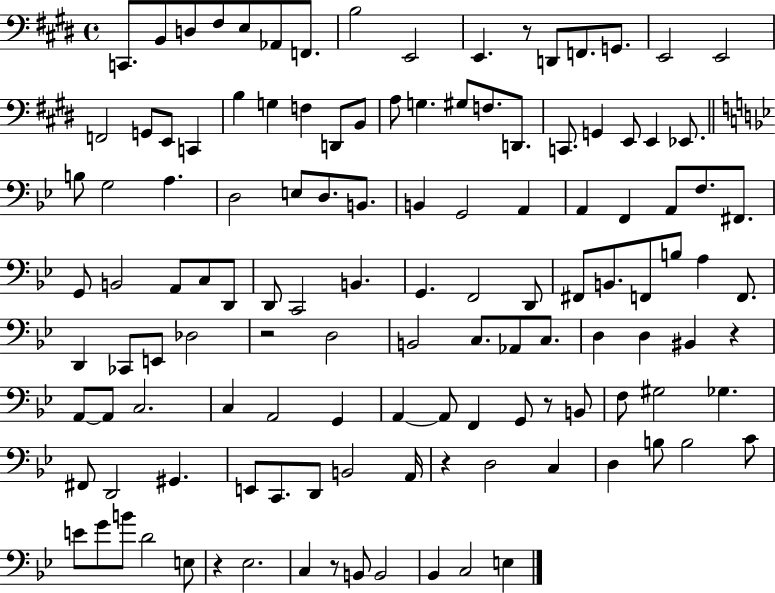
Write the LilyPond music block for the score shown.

{
  \clef bass
  \time 4/4
  \defaultTimeSignature
  \key e \major
  c,8. b,8 d8 fis8 e8 aes,8 f,8. | b2 e,2 | e,4. r8 d,8 f,8. g,8. | e,2 e,2 | \break f,2 g,8 e,8 c,4 | b4 g4 f4 d,8 b,8 | a8 g4. gis8 f8. d,8. | c,8. g,4 e,8 e,4 ees,8. | \break \bar "||" \break \key bes \major b8 g2 a4. | d2 e8 d8. b,8. | b,4 g,2 a,4 | a,4 f,4 a,8 f8. fis,8. | \break g,8 b,2 a,8 c8 d,8 | d,8 c,2 b,4. | g,4. f,2 d,8 | fis,8 b,8. f,8 b8 a4 f,8. | \break d,4 ces,8 e,8 des2 | r2 d2 | b,2 c8. aes,8 c8. | d4 d4 bis,4 r4 | \break a,8~ a,8 c2. | c4 a,2 g,4 | a,4~ a,8 f,4 g,8 r8 b,8 | f8 gis2 ges4. | \break fis,8 d,2 gis,4. | e,8 c,8. d,8 b,2 a,16 | r4 d2 c4 | d4 b8 b2 c'8 | \break e'8 g'8 b'8 d'2 e8 | r4 ees2. | c4 r8 b,8 b,2 | bes,4 c2 e4 | \break \bar "|."
}